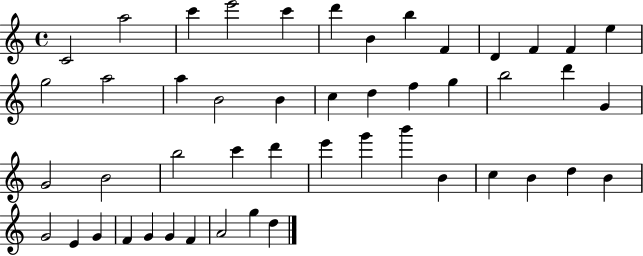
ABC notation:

X:1
T:
M:C
L:1/8
K:C
C4 a4 | c'2 e'4 c'2 | d'2 B2 b2 F2 | D2 F2 F2 e2 |
g4 a4 | a2 B4 B2 | c2 d2 f2 g2 | b4 d'2 G2 |
G4 B4 | b4 c'2 d'2 | e'2 g'2 b'2 B2 | c2 B2 d2 B2 |
G4 E2 G2 | F2 G2 G2 F2 | A4 g2 d2 |]